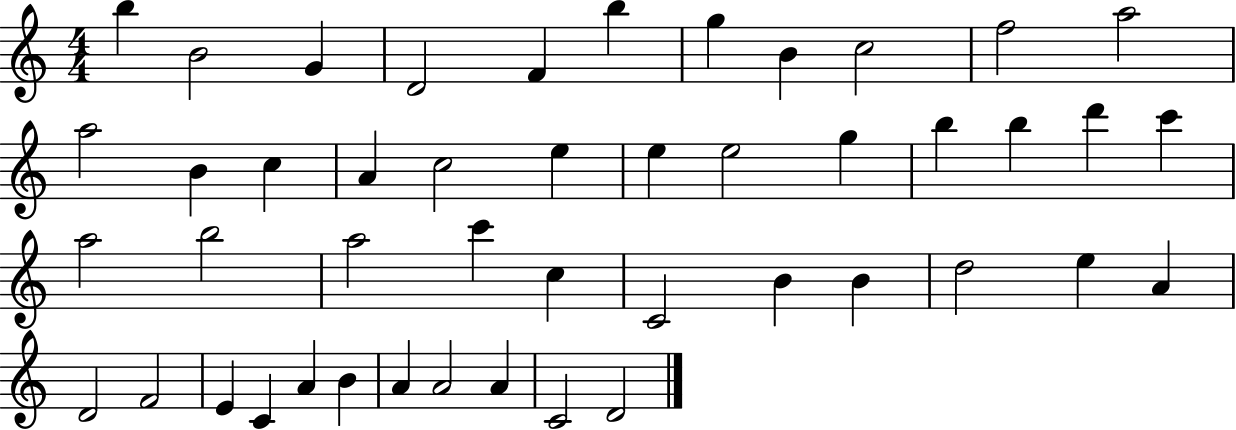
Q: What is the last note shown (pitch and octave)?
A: D4